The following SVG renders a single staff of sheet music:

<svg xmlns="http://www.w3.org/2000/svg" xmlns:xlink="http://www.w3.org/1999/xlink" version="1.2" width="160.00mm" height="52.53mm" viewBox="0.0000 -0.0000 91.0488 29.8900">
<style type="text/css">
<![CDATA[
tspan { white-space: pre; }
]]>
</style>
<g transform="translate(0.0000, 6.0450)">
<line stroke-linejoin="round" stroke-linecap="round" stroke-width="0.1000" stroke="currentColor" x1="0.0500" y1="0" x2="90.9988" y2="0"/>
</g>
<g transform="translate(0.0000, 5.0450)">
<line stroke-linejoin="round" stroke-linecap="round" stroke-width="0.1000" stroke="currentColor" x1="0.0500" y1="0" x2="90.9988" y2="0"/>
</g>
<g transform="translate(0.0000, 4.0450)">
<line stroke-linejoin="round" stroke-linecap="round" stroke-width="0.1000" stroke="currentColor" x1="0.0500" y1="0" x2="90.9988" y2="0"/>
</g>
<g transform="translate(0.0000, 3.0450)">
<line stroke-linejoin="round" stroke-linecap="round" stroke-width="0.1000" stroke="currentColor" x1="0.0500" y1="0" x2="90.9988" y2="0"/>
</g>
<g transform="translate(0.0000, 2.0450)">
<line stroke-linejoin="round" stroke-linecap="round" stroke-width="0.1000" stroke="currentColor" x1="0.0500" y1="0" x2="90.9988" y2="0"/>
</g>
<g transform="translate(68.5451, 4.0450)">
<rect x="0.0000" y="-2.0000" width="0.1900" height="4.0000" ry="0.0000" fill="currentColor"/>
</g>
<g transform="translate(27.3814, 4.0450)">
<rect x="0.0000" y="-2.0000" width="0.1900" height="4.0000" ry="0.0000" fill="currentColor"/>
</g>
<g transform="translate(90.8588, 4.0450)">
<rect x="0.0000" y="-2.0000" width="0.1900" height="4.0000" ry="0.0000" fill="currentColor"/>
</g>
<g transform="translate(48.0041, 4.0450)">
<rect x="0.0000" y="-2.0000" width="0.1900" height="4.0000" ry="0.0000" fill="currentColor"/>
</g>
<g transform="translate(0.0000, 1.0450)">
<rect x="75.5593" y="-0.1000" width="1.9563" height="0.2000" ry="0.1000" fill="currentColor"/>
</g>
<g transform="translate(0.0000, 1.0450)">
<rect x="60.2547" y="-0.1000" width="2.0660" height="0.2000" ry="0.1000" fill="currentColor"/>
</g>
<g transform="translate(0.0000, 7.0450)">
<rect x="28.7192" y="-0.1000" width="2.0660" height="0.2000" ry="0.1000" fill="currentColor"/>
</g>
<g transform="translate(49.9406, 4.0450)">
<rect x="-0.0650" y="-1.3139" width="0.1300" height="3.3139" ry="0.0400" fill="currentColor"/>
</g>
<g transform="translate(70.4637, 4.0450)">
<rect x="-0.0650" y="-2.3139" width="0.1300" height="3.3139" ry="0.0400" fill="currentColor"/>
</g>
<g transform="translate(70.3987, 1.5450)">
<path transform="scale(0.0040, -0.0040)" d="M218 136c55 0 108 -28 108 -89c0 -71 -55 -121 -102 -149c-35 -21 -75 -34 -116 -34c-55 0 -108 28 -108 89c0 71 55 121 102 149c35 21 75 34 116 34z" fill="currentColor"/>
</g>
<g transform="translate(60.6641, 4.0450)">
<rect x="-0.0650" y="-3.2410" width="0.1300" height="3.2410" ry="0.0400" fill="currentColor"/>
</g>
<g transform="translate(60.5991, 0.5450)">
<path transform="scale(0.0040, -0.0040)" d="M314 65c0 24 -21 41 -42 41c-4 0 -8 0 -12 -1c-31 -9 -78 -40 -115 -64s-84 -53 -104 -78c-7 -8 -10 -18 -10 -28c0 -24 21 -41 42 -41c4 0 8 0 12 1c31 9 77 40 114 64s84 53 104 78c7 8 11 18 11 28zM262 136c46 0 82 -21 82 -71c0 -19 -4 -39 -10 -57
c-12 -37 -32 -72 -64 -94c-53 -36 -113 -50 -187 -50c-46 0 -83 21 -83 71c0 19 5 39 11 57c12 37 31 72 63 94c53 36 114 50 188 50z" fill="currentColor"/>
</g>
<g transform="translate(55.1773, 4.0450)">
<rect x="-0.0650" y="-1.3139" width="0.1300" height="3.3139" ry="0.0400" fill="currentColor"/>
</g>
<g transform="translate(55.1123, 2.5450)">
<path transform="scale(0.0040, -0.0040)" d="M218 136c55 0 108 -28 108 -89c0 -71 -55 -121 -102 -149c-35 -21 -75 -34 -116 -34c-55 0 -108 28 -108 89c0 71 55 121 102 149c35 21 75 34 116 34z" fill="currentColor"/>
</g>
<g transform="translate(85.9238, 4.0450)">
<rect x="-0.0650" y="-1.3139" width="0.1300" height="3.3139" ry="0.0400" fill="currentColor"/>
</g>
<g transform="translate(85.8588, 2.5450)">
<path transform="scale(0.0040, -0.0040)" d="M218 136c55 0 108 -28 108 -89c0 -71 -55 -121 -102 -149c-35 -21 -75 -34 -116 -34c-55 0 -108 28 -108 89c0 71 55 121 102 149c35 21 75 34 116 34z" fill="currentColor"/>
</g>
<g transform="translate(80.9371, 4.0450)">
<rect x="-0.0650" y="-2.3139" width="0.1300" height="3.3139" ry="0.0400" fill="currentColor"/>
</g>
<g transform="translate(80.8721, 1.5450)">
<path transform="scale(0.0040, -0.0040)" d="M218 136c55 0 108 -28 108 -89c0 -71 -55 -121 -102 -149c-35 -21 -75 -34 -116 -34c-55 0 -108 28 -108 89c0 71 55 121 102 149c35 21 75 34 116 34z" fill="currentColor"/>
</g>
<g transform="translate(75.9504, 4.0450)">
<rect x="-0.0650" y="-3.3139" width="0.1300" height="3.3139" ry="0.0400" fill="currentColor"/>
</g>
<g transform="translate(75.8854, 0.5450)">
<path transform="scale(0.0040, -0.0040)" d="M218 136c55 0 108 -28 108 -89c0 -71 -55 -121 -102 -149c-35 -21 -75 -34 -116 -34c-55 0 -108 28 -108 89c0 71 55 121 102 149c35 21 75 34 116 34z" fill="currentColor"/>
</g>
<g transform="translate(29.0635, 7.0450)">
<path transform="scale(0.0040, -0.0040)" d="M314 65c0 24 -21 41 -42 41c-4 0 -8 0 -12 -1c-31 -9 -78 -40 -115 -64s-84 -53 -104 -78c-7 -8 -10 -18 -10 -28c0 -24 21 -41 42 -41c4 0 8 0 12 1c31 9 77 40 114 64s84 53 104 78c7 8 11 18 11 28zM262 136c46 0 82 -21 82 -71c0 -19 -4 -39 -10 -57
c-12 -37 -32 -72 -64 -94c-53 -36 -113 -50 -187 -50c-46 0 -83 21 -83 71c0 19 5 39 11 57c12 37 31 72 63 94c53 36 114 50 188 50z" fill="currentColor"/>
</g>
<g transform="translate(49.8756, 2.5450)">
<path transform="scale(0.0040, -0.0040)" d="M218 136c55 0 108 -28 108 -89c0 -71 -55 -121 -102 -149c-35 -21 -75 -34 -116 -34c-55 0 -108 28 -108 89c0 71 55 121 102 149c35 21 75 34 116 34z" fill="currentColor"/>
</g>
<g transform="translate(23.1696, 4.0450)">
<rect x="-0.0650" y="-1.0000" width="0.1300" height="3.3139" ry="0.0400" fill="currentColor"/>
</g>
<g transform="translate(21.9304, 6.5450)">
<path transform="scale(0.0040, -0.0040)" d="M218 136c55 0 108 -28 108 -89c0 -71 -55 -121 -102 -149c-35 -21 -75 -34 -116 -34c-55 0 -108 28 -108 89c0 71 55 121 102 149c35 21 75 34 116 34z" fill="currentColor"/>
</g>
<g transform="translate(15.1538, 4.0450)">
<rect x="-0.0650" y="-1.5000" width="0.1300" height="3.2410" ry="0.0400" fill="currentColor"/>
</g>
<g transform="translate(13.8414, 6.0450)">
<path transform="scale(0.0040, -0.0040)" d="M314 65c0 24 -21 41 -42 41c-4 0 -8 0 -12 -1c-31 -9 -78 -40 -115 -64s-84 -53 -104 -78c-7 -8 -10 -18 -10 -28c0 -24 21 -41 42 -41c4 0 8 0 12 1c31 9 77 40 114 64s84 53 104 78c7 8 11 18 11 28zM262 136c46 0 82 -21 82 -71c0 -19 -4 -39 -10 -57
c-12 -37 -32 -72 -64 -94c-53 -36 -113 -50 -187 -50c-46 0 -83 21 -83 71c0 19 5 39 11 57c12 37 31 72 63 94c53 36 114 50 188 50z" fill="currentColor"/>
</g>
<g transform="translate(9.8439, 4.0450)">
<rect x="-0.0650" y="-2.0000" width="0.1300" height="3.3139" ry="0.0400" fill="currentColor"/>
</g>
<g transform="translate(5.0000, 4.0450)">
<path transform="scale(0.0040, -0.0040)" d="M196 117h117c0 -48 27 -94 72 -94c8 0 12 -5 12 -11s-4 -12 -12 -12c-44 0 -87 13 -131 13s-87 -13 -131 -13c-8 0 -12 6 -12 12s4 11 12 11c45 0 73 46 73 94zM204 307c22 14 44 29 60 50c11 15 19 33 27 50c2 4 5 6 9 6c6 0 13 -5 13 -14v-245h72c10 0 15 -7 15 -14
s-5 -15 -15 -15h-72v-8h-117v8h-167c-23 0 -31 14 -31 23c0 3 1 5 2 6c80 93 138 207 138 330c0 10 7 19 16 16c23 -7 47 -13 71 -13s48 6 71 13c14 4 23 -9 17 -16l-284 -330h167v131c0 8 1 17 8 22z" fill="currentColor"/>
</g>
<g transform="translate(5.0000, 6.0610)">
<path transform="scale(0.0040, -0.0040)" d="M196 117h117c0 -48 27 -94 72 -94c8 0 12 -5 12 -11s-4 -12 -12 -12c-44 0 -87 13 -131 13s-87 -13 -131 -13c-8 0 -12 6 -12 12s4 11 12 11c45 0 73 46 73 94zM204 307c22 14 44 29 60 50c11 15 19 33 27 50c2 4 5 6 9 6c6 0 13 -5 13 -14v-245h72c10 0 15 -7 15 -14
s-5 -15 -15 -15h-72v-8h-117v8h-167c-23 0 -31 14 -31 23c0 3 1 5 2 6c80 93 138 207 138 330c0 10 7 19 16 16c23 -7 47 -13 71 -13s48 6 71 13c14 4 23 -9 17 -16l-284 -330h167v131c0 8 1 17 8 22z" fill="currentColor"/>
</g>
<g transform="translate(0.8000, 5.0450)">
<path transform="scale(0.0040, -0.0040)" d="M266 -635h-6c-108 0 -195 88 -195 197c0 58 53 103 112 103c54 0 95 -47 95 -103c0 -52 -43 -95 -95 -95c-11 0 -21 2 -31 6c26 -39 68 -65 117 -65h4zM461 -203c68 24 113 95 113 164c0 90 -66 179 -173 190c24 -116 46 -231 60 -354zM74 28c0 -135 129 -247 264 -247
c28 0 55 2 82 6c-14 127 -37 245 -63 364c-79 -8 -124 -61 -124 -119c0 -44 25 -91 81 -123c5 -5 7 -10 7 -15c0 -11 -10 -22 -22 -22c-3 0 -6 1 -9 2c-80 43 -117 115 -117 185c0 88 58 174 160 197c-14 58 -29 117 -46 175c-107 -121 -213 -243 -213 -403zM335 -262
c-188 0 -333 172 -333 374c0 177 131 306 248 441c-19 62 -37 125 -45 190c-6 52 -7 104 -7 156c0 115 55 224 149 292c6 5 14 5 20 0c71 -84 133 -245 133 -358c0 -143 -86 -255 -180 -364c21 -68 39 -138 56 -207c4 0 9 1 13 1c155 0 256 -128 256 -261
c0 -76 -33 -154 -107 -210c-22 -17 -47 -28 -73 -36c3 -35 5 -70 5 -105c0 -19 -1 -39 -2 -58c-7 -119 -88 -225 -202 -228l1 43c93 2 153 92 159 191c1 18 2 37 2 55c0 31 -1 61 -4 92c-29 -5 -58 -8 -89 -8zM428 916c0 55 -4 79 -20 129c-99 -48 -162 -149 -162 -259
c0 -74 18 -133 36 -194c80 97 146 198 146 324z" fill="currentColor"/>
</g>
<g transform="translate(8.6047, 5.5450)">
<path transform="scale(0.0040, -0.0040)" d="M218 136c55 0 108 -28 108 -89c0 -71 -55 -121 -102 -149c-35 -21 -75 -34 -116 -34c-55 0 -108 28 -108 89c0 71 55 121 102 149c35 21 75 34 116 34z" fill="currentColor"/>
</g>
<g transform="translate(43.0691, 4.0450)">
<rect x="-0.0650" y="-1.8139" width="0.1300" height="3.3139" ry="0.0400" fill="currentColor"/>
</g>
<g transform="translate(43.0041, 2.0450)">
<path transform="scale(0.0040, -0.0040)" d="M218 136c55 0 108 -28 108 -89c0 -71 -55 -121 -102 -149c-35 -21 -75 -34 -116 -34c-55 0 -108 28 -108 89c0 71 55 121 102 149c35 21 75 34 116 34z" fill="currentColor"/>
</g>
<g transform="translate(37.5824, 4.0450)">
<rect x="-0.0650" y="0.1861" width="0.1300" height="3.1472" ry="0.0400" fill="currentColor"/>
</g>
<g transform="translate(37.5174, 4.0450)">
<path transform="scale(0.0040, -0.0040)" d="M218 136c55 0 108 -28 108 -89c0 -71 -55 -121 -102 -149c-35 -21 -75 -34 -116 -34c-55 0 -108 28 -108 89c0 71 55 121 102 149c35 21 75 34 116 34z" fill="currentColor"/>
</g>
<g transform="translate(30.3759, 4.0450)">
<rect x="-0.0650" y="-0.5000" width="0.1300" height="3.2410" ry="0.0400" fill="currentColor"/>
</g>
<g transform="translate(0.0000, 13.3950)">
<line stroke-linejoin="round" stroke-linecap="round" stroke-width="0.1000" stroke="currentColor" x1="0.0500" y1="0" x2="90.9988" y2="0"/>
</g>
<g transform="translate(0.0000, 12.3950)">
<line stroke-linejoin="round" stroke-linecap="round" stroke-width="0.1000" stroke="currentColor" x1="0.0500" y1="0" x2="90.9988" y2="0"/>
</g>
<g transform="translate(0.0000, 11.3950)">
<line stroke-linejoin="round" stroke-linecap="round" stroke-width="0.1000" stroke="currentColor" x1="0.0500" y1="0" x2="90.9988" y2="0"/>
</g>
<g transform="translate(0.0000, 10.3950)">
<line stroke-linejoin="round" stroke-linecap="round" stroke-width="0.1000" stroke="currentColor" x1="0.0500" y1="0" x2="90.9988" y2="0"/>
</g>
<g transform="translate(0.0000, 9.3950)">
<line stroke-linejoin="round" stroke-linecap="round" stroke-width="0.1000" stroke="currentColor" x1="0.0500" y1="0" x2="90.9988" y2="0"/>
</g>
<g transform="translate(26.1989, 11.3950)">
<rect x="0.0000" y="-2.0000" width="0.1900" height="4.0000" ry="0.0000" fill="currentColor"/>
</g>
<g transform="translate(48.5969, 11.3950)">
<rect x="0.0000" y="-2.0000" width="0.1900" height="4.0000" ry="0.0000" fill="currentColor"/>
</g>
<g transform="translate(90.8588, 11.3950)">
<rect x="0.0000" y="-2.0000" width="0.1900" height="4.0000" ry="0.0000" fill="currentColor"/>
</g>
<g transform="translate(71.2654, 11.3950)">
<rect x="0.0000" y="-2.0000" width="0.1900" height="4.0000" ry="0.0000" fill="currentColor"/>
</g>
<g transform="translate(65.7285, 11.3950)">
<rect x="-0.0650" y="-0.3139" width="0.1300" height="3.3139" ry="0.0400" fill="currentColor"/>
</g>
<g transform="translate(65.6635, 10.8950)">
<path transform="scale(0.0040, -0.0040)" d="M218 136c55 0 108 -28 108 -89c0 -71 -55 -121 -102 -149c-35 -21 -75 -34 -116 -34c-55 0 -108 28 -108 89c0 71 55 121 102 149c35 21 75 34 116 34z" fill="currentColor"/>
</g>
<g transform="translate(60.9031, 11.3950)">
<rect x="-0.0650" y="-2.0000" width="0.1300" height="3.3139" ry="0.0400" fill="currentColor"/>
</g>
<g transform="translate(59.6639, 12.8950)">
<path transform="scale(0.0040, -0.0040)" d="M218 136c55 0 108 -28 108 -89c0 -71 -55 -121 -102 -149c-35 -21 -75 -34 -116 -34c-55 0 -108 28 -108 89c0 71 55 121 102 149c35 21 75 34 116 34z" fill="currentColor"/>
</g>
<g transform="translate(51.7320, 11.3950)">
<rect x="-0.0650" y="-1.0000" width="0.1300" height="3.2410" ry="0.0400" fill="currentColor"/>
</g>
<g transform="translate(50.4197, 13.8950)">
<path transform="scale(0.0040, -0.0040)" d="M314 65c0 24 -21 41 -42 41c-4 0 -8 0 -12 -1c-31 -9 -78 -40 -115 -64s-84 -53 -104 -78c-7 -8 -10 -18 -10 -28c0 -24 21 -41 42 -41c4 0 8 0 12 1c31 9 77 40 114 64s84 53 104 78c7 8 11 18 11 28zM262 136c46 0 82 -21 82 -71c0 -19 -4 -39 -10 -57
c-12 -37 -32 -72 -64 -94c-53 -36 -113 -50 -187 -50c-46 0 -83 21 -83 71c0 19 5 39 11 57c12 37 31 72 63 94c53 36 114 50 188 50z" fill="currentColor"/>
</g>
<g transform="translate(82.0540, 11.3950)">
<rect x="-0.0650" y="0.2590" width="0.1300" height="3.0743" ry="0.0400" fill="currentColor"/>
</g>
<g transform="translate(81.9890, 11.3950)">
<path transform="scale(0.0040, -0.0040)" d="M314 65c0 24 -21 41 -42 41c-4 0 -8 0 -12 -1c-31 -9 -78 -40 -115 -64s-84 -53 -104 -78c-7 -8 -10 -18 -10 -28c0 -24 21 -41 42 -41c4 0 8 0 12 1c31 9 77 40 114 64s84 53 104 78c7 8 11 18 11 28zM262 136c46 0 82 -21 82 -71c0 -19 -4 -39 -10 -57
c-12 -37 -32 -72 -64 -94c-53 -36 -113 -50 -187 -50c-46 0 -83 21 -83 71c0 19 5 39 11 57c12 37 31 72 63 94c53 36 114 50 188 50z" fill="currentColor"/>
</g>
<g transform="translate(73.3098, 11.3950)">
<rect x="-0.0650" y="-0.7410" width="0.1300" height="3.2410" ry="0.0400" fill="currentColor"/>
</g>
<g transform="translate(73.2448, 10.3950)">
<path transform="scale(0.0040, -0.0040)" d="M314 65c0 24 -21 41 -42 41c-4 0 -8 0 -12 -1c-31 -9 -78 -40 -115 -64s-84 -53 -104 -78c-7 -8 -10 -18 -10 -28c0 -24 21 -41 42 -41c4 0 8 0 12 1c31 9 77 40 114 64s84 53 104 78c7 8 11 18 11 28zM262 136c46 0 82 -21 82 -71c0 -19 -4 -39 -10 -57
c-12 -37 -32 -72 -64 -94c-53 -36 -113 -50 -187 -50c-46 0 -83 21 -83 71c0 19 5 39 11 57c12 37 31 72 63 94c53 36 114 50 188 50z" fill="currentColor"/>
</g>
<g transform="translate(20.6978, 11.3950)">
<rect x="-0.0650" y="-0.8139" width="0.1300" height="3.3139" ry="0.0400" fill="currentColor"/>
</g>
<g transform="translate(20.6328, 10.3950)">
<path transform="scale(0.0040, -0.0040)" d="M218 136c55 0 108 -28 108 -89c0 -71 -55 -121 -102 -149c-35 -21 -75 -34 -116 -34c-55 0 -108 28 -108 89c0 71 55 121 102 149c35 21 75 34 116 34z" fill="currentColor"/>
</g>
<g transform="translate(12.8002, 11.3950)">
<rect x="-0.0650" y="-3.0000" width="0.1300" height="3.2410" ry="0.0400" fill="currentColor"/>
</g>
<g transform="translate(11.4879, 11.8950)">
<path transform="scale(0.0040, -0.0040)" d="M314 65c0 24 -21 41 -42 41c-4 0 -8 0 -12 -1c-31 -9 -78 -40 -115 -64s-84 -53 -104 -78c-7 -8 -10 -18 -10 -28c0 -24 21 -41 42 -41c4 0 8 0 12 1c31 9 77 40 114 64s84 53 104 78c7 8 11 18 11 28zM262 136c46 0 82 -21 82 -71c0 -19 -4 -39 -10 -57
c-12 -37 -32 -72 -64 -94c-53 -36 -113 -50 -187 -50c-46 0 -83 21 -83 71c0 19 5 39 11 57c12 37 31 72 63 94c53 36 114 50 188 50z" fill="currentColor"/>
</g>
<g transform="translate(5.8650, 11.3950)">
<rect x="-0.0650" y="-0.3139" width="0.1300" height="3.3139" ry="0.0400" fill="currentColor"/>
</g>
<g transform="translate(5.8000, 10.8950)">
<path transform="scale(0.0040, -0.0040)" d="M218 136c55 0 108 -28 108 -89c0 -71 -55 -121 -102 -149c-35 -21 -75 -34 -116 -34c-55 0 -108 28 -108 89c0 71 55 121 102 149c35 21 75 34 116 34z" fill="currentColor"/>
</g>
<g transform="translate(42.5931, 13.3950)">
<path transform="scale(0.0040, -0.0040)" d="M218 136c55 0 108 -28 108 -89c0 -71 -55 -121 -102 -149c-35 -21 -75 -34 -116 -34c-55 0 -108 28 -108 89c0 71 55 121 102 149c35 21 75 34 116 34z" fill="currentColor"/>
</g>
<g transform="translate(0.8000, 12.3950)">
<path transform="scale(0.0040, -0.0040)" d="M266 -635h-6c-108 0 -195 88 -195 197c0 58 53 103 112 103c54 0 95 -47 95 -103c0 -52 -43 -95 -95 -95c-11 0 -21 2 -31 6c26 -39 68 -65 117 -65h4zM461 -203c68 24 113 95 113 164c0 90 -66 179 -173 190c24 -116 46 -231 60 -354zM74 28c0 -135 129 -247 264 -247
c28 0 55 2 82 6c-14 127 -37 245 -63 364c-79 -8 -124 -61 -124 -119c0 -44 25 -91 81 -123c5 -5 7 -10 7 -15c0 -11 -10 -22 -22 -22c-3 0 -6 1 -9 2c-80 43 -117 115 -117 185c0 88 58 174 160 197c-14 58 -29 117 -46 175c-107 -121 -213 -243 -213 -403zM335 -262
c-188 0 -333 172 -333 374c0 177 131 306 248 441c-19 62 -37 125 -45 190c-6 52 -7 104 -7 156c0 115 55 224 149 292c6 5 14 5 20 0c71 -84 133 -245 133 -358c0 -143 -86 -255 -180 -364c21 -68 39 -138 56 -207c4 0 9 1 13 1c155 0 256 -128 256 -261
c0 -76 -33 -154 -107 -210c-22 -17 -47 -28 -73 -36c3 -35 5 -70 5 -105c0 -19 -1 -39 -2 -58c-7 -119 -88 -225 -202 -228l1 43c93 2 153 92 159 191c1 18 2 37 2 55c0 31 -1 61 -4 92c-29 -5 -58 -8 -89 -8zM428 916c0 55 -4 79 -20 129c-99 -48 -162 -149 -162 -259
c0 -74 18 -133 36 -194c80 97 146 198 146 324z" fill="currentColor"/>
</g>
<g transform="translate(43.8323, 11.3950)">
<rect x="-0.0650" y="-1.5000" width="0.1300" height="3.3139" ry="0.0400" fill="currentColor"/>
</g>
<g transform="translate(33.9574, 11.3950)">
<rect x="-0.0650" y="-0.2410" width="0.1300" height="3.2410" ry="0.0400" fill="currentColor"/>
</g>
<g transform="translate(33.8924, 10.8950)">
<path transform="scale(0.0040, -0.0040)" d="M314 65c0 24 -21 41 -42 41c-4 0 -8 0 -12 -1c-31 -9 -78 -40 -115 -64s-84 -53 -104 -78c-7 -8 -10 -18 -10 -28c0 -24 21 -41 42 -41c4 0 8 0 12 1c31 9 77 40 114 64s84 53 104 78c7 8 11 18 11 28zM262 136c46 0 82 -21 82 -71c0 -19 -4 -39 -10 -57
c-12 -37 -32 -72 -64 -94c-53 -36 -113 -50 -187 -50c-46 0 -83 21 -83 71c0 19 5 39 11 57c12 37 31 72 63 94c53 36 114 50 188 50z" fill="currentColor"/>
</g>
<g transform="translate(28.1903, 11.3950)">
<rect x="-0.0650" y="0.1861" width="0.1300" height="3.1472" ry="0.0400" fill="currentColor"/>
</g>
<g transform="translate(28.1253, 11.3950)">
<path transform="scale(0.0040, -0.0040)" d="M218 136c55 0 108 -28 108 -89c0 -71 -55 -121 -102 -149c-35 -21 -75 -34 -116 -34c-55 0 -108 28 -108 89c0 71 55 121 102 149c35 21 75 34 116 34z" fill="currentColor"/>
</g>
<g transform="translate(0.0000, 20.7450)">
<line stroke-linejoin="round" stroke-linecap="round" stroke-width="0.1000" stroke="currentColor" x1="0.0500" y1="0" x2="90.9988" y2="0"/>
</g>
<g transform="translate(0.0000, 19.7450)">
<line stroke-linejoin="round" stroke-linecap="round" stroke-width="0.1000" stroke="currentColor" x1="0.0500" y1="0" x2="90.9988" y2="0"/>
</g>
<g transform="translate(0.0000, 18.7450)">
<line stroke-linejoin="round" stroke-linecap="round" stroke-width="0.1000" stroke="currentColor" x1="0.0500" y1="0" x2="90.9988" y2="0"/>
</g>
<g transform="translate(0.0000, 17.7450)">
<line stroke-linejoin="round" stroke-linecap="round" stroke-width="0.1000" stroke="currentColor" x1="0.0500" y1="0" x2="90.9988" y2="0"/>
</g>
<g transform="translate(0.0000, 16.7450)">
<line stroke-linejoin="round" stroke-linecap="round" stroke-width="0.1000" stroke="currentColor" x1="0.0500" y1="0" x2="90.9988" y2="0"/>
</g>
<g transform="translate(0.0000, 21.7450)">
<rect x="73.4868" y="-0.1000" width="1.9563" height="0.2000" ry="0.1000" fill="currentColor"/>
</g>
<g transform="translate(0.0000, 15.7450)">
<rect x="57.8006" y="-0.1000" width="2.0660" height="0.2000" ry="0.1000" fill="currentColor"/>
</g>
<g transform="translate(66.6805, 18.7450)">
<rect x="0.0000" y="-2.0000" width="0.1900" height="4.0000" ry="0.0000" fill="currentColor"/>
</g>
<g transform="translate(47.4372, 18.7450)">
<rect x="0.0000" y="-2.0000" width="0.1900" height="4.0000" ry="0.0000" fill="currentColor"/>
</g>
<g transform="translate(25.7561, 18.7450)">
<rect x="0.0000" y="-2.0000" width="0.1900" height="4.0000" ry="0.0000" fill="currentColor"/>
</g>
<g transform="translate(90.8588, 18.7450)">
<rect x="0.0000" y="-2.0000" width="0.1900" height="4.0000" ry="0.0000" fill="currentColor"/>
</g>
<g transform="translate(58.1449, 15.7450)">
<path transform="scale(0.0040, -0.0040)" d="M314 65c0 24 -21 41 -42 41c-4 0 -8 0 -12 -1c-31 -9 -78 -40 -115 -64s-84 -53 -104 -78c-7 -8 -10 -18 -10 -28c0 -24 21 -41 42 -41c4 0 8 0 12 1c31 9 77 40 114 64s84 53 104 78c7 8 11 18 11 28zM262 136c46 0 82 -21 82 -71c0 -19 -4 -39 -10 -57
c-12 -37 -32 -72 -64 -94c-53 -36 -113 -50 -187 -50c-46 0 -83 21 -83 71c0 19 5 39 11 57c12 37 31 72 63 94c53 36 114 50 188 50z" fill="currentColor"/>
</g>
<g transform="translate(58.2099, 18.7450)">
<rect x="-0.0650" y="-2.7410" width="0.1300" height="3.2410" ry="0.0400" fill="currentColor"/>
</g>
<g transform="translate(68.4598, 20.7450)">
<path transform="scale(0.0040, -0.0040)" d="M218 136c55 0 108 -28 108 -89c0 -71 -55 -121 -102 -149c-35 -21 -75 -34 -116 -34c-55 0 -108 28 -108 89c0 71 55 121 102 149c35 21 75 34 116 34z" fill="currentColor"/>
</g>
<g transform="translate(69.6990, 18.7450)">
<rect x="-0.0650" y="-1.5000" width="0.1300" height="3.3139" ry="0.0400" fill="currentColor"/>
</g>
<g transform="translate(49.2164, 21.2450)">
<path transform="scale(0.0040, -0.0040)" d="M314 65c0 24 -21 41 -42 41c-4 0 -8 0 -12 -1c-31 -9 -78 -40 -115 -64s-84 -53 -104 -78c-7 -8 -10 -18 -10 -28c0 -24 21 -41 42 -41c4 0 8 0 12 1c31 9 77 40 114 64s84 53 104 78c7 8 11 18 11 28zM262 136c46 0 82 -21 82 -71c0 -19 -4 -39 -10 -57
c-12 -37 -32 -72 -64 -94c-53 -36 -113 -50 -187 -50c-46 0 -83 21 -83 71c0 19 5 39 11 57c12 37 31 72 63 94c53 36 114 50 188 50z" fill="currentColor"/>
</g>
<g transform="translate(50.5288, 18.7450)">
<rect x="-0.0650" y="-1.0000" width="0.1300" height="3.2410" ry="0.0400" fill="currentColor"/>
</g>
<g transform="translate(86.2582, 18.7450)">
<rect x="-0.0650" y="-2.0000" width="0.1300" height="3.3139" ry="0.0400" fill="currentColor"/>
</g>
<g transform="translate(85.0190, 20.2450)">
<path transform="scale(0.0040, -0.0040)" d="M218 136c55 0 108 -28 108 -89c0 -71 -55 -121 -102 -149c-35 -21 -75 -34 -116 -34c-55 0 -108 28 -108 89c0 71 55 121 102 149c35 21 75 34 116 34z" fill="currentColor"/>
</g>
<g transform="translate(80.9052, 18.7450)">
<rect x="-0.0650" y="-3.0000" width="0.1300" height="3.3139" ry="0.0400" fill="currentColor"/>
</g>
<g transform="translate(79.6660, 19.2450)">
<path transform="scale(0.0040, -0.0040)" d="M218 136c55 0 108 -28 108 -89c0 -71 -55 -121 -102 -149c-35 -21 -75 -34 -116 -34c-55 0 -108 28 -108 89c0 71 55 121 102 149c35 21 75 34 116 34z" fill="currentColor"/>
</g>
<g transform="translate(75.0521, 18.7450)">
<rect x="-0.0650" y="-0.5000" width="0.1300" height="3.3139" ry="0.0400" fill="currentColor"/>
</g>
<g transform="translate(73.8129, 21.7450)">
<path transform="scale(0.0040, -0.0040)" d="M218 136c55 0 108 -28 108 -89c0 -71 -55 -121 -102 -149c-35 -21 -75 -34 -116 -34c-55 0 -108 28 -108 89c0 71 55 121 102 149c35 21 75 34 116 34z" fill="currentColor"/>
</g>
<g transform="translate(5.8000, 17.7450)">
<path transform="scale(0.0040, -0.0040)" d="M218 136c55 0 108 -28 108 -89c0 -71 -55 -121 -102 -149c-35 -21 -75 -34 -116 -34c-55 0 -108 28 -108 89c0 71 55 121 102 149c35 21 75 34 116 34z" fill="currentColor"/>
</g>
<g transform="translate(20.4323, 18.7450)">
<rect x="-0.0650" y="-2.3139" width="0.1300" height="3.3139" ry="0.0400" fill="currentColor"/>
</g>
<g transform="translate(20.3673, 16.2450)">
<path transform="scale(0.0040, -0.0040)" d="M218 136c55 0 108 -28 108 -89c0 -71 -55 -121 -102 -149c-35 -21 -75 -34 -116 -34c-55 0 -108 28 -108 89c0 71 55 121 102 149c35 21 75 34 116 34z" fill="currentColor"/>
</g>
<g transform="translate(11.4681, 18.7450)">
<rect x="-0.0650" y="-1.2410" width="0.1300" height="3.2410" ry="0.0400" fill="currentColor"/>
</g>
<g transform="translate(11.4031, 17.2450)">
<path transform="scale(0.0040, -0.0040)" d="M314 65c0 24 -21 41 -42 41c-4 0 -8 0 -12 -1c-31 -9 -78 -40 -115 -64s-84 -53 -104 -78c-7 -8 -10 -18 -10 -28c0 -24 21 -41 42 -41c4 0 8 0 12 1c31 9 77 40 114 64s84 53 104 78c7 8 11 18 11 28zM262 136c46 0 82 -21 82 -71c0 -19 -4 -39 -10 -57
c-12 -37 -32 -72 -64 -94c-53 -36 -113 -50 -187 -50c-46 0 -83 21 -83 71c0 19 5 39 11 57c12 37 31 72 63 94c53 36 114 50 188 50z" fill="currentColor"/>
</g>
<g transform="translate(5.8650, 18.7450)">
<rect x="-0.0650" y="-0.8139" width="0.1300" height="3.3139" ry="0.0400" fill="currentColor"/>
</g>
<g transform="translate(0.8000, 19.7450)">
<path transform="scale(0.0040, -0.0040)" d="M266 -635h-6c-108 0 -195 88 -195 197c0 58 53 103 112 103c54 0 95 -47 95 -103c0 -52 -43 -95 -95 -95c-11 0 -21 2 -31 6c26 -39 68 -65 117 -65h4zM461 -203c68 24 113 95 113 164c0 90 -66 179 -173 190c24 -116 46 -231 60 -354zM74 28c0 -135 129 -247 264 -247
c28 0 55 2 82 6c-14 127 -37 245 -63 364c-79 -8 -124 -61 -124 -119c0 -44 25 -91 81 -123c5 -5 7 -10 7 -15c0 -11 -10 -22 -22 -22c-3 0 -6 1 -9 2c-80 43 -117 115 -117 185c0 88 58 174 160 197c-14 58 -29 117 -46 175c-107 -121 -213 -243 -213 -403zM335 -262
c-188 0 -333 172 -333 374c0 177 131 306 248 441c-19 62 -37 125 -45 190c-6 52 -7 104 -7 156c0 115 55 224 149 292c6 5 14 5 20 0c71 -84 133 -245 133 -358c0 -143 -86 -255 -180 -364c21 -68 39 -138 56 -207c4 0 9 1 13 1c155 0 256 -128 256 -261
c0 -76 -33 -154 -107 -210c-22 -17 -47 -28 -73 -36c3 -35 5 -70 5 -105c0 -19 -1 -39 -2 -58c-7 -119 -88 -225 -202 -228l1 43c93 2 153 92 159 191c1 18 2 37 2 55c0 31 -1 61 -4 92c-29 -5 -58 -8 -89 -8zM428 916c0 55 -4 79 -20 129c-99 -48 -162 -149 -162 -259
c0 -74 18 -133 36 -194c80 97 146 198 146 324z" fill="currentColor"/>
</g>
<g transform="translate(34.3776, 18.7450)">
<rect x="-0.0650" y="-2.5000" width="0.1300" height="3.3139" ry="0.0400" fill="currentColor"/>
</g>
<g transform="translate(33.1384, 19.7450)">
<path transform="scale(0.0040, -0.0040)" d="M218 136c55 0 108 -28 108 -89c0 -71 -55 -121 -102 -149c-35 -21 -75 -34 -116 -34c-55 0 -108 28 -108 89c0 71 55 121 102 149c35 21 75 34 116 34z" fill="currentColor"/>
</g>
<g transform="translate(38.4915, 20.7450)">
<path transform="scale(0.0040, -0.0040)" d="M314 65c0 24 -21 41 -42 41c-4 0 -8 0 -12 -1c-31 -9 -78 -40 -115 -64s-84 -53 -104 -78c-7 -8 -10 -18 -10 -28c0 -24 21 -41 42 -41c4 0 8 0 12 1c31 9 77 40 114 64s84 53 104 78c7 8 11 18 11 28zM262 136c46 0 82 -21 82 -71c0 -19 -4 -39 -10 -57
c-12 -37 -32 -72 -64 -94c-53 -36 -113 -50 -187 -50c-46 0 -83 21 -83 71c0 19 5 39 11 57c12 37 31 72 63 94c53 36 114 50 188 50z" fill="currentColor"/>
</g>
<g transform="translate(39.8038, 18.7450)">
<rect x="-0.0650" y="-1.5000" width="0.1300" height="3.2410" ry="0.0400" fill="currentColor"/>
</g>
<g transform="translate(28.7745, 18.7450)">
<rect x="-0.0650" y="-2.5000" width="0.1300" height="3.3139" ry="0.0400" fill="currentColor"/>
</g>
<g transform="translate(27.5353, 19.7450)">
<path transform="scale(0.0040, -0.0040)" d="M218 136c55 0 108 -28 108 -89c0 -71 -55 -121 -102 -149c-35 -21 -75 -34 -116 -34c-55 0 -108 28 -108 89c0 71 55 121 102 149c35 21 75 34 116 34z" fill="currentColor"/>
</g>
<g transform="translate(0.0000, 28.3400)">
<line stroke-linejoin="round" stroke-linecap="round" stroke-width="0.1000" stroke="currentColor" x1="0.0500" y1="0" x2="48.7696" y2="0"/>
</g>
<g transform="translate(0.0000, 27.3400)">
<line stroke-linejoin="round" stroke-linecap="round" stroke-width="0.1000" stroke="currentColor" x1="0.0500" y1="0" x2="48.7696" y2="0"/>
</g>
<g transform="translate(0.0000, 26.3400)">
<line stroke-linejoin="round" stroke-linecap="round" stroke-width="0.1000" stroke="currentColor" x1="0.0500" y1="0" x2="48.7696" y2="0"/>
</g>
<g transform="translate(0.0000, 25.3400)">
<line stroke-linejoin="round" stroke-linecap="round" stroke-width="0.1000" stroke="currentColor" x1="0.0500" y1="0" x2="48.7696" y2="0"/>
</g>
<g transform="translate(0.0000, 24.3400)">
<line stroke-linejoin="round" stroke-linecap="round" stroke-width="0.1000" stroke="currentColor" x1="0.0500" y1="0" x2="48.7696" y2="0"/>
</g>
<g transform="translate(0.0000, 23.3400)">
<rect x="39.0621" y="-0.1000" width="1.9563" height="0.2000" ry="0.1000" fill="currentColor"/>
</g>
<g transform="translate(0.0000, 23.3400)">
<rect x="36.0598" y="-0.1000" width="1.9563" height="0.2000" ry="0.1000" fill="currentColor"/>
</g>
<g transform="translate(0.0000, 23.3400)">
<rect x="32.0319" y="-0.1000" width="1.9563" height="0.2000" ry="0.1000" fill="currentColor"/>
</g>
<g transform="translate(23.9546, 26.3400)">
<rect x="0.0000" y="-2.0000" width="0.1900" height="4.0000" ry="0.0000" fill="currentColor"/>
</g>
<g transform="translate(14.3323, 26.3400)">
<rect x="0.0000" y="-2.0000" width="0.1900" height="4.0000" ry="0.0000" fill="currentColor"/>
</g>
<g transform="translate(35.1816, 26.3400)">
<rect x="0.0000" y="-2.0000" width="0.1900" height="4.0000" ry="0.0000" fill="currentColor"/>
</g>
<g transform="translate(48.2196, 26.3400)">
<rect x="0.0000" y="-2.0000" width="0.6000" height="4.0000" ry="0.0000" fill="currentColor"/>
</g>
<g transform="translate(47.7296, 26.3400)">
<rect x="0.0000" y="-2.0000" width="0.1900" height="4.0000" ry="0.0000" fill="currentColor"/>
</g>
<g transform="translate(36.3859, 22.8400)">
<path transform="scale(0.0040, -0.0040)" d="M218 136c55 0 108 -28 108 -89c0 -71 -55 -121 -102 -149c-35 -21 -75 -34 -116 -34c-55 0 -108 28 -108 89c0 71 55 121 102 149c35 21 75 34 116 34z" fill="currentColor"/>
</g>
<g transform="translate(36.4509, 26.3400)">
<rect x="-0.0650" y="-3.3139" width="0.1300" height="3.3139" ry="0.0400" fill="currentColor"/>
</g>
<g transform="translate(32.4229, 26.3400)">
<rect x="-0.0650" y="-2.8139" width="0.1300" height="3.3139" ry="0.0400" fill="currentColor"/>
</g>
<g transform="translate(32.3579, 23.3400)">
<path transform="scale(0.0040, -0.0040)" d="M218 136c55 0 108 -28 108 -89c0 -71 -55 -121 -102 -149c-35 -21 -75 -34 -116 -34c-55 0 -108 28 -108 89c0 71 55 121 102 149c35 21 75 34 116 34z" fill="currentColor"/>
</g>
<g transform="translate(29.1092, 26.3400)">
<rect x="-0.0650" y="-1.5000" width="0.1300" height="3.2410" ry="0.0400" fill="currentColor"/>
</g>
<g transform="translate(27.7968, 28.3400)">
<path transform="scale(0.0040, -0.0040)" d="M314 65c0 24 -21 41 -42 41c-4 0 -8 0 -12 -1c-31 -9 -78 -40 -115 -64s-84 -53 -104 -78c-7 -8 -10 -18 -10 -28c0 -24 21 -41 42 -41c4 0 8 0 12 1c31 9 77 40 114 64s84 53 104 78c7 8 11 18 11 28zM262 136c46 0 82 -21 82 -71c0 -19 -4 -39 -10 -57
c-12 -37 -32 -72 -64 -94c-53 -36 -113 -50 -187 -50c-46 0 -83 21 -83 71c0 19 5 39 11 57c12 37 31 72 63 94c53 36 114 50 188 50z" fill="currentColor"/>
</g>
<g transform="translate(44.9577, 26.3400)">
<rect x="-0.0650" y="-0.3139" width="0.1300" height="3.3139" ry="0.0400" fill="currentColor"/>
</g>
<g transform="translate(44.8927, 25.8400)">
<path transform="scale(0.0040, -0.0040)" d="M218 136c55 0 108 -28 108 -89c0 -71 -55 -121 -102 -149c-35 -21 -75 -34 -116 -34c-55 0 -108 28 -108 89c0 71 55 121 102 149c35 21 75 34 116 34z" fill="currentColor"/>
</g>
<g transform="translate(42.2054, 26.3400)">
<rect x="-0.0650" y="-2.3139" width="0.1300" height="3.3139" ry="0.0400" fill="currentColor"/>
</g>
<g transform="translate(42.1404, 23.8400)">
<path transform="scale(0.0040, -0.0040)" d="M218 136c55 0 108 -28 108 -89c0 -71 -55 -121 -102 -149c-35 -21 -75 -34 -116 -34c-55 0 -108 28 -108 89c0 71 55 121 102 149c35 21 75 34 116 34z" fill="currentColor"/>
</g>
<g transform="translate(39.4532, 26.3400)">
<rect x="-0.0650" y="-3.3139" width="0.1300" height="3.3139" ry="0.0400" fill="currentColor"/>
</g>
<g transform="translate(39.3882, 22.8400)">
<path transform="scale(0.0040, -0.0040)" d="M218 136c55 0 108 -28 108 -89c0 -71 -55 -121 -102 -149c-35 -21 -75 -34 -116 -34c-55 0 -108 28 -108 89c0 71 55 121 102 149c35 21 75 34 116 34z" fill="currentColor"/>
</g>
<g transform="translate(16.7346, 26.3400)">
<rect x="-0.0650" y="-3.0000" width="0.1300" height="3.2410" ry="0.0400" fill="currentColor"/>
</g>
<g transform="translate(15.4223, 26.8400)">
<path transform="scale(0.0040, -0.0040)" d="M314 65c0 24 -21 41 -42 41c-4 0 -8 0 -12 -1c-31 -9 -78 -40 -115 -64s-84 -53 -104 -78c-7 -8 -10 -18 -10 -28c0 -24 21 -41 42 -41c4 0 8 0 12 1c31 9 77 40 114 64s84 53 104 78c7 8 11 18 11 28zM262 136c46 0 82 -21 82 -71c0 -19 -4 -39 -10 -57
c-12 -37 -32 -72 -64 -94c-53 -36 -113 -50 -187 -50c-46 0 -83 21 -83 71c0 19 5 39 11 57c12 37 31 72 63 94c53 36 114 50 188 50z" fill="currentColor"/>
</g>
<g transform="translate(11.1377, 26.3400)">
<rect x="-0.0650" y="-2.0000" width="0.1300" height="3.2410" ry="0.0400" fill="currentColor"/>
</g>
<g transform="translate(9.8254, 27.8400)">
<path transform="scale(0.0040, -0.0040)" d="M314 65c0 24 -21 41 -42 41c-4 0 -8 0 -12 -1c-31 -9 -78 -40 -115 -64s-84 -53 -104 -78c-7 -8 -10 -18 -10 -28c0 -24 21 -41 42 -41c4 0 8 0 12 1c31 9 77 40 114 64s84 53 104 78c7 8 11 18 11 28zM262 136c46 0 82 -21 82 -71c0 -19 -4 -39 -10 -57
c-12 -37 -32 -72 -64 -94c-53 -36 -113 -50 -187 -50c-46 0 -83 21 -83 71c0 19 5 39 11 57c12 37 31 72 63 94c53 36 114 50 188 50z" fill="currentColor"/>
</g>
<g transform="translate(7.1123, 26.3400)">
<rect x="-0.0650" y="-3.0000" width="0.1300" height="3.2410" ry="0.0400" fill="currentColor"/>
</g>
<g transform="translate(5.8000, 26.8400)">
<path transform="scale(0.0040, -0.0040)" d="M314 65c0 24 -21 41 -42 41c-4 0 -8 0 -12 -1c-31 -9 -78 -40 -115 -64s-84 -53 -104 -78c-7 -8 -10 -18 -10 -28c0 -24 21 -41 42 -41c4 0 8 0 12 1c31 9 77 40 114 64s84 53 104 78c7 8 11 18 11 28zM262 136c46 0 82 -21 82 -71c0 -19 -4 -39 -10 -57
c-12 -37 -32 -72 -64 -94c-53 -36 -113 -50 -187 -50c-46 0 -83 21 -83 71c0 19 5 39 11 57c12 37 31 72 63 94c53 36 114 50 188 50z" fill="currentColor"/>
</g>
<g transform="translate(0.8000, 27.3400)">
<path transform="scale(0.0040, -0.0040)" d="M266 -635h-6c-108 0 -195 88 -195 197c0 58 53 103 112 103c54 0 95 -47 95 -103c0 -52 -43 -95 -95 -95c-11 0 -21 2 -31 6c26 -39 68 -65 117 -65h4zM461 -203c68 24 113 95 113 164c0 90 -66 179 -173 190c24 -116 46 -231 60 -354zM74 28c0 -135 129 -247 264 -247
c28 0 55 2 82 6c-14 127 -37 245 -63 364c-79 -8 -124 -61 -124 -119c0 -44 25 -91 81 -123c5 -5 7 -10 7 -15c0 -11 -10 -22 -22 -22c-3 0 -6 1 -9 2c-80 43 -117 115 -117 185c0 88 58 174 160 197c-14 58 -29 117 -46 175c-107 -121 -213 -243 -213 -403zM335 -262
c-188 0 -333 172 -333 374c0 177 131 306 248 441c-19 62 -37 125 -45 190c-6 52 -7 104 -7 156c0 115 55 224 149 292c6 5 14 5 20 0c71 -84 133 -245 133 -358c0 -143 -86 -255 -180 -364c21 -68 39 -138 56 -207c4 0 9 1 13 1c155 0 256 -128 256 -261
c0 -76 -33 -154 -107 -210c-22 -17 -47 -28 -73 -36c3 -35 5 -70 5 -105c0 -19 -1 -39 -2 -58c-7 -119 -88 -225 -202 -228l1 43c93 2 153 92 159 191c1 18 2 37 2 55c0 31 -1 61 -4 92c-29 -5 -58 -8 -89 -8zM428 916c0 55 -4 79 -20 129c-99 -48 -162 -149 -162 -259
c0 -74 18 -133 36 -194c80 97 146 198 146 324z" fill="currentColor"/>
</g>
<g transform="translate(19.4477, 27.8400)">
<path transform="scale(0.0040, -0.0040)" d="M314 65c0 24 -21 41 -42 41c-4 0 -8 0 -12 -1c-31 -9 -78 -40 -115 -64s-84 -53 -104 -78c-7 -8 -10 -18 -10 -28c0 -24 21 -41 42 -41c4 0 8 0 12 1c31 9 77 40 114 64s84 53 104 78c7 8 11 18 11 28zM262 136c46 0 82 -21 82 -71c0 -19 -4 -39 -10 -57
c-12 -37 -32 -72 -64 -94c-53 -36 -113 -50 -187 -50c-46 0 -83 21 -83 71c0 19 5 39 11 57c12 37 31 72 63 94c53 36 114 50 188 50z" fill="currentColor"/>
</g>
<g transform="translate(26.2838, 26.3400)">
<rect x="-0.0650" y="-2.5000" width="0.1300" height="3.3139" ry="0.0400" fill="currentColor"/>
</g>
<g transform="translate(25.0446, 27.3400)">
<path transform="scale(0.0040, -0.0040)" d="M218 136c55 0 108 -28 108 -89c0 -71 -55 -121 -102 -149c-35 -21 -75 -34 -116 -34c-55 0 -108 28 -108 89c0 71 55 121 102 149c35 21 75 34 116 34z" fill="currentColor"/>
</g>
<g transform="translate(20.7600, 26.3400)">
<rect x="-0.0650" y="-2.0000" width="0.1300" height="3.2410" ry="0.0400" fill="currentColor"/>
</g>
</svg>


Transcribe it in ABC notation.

X:1
T:
M:4/4
L:1/8
K:C
F2 E4 D2 | C4 B2 f2 | e2 e2 b4 | g2 b2 g2 e2 |
c2 A4 d2 | B2 c4 E2 | D4 F2 c2 | d4 B4 |
d2 e4 g2 | G2 G2 E4 | D4 a4 | E2 C2 A2 F2 |
A4 F4 | A4 F4 | G2 E4 a2 | b2 b2 g2 c2 |]